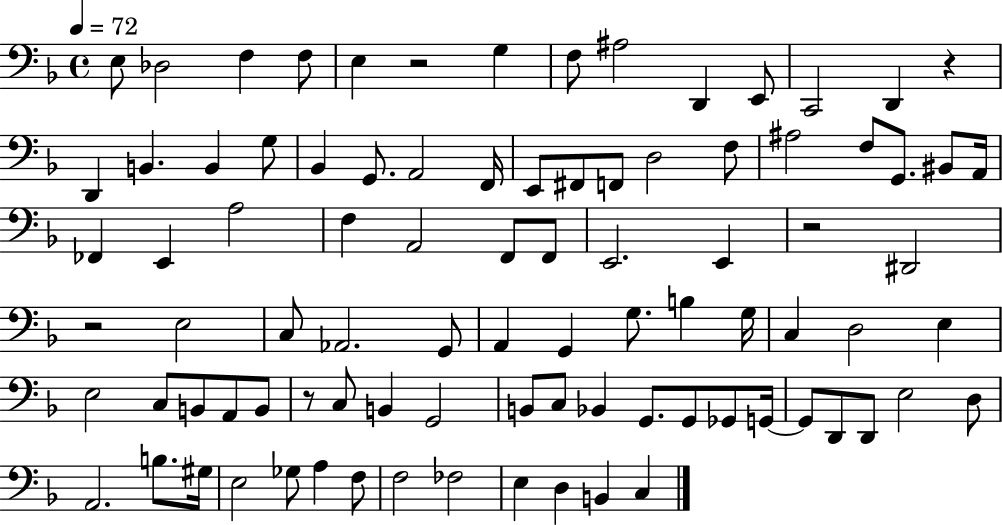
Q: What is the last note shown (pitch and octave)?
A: C3